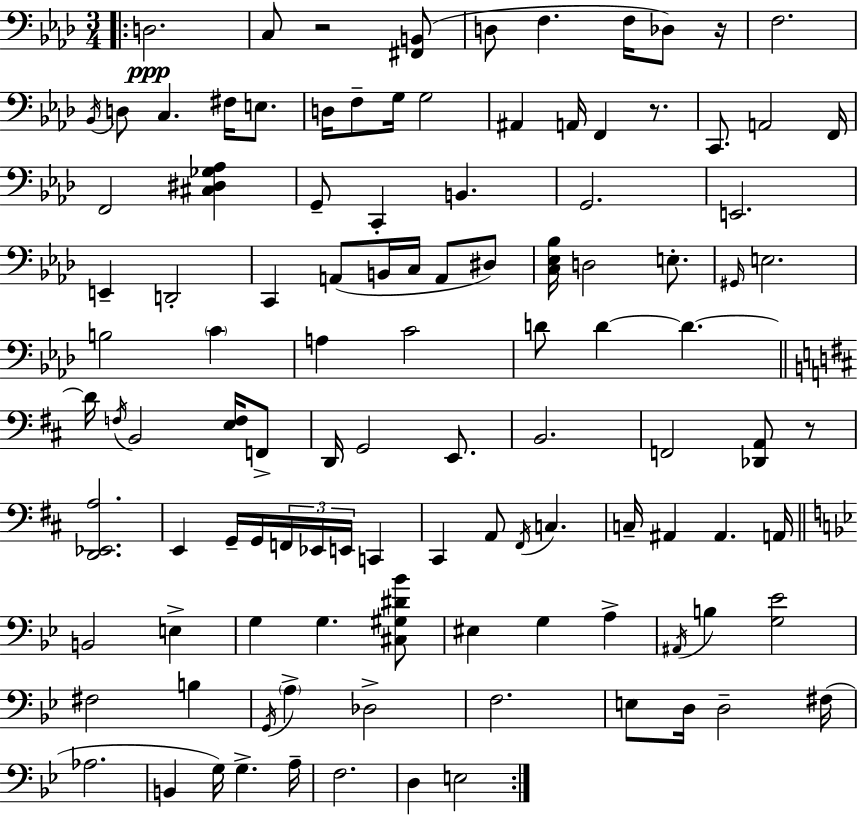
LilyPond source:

{
  \clef bass
  \numericTimeSignature
  \time 3/4
  \key aes \major
  \repeat volta 2 { \bar ".|:" d2.\ppp | c8 r2 <fis, b,>8( | d8 f4. f16 des8) r16 | f2. | \break \acciaccatura { bes,16 } d8 c4. fis16 e8. | d16 f8-- g16 g2 | ais,4 a,16 f,4 r8. | c,8. a,2 f,16 | \break f,2 <cis dis ges aes>4 | g,8-- c,4-. b,4. | g,2. | e,2. | \break e,4-- d,2-. | c,4 a,8( b,16 c16 a,8 dis8) | <c ees bes>16 d2 e8.-. | \grace { gis,16 } e2. | \break b2 \parenthesize c'4 | a4 c'2 | d'8 d'4~ d'4.~ | \bar "||" \break \key b \minor d'16 \acciaccatura { f16 } b,2 <e f>16 f,8-> | d,16 g,2 e,8. | b,2. | f,2 <des, a,>8 r8 | \break <d, ees, a>2. | e,4 g,16-- g,16 \tuplet 3/2 { f,16 ees,16 e,16 } c,4 | cis,4 a,8 \acciaccatura { fis,16 } c4. | c16-- ais,4 ais,4. a,16 | \break \bar "||" \break \key bes \major b,2 e4-> | g4 g4. <cis gis dis' bes'>8 | eis4 g4 a4-> | \acciaccatura { ais,16 } b4 <g ees'>2 | \break fis2 b4 | \acciaccatura { g,16 } \parenthesize a4-> des2-> | f2. | e8 d16 d2-- fis16( | \break aes2. | b,4 g16) g4.-> a16-- | f2. | d4 e2 | \break }
}